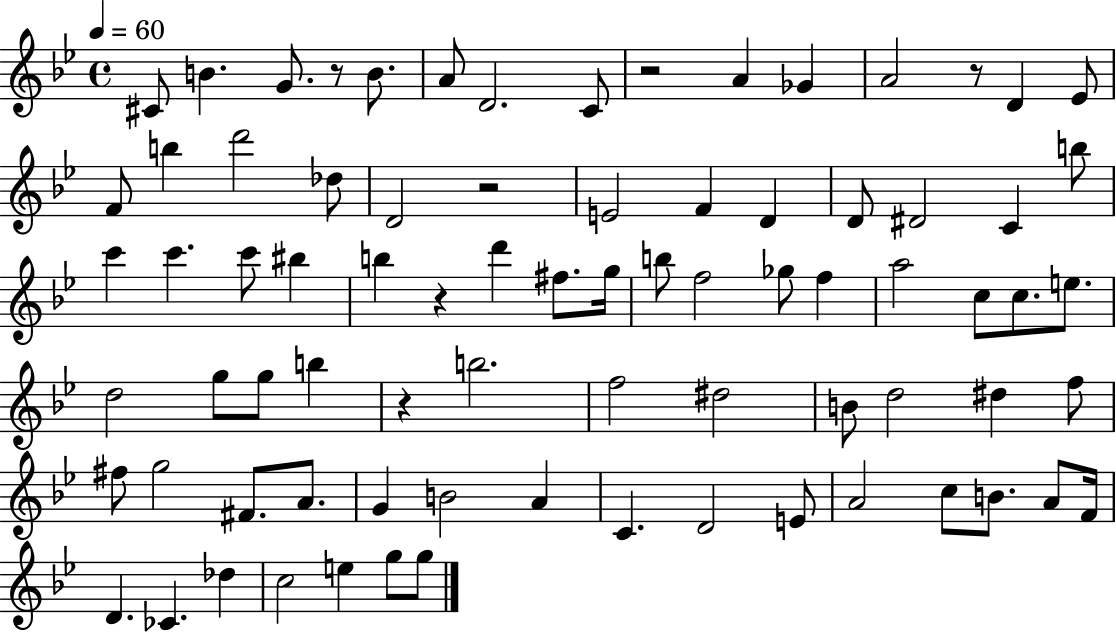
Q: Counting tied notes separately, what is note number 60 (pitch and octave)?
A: D4